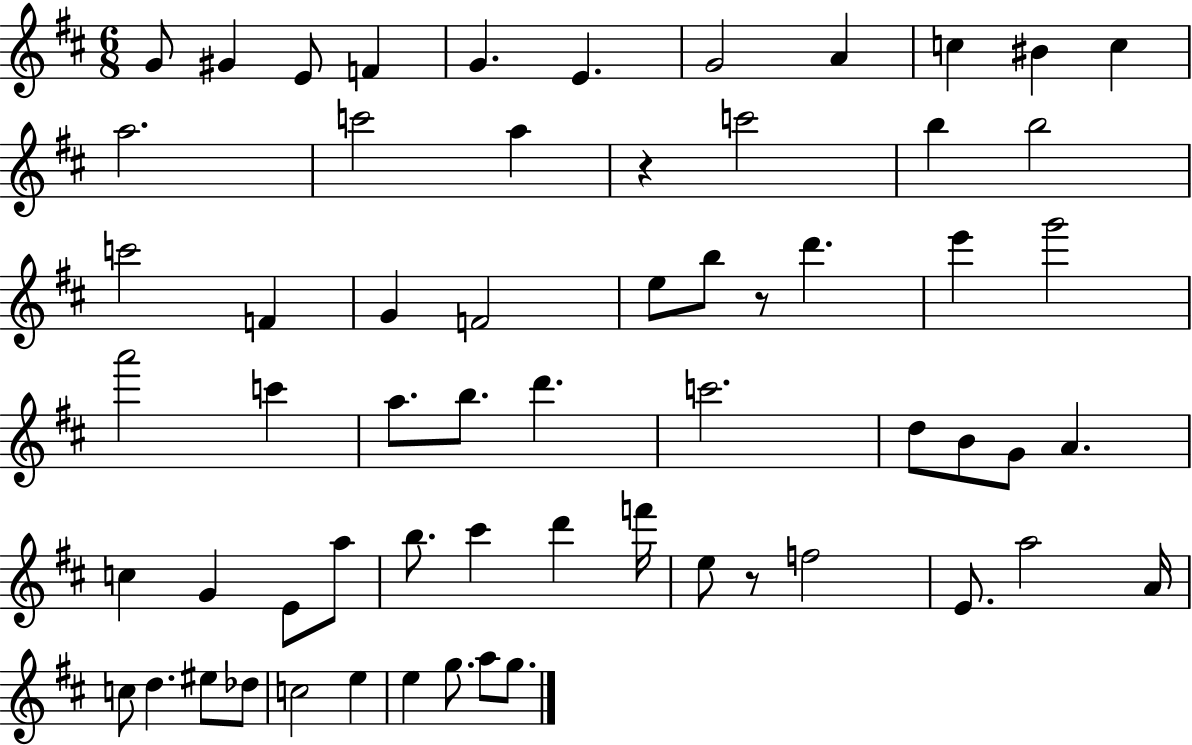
{
  \clef treble
  \numericTimeSignature
  \time 6/8
  \key d \major
  g'8 gis'4 e'8 f'4 | g'4. e'4. | g'2 a'4 | c''4 bis'4 c''4 | \break a''2. | c'''2 a''4 | r4 c'''2 | b''4 b''2 | \break c'''2 f'4 | g'4 f'2 | e''8 b''8 r8 d'''4. | e'''4 g'''2 | \break a'''2 c'''4 | a''8. b''8. d'''4. | c'''2. | d''8 b'8 g'8 a'4. | \break c''4 g'4 e'8 a''8 | b''8. cis'''4 d'''4 f'''16 | e''8 r8 f''2 | e'8. a''2 a'16 | \break c''8 d''4. eis''8 des''8 | c''2 e''4 | e''4 g''8. a''8 g''8. | \bar "|."
}